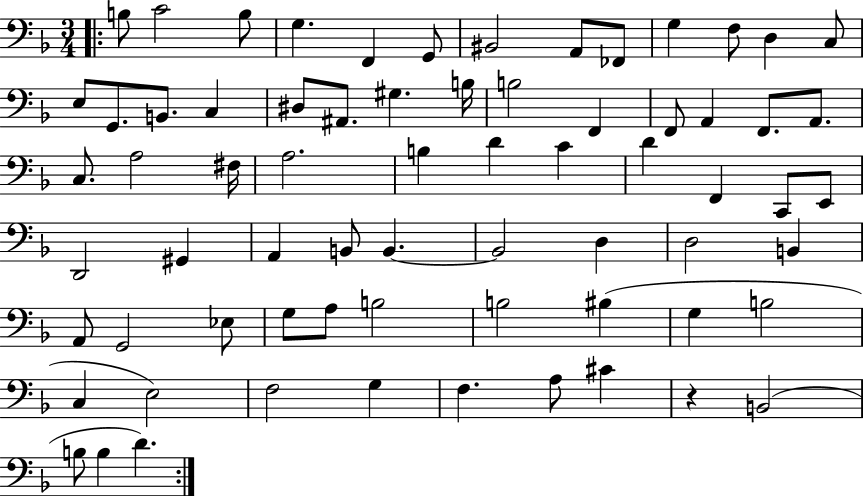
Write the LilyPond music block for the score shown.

{
  \clef bass
  \numericTimeSignature
  \time 3/4
  \key f \major
  \repeat volta 2 { \bar ".|:" b8 c'2 b8 | g4. f,4 g,8 | bis,2 a,8 fes,8 | g4 f8 d4 c8 | \break e8 g,8. b,8. c4 | dis8 ais,8. gis4. b16 | b2 f,4 | f,8 a,4 f,8. a,8. | \break c8. a2 fis16 | a2. | b4 d'4 c'4 | d'4 f,4 c,8 e,8 | \break d,2 gis,4 | a,4 b,8 b,4.~ | b,2 d4 | d2 b,4 | \break a,8 g,2 ees8 | g8 a8 b2 | b2 bis4( | g4 b2 | \break c4 e2) | f2 g4 | f4. a8 cis'4 | r4 b,2( | \break b8 b4 d'4.) | }
}